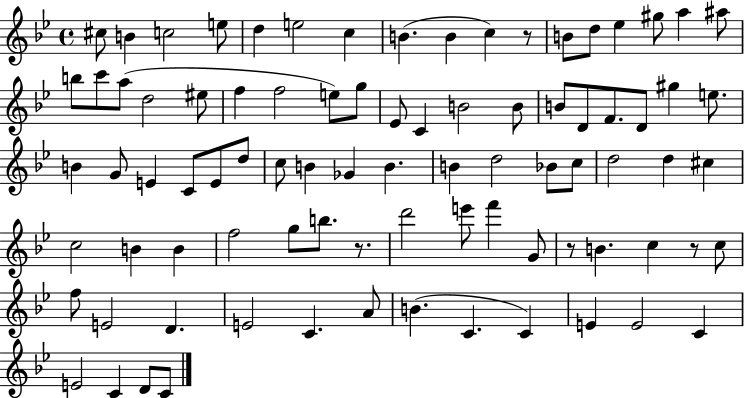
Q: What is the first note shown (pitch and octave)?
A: C#5